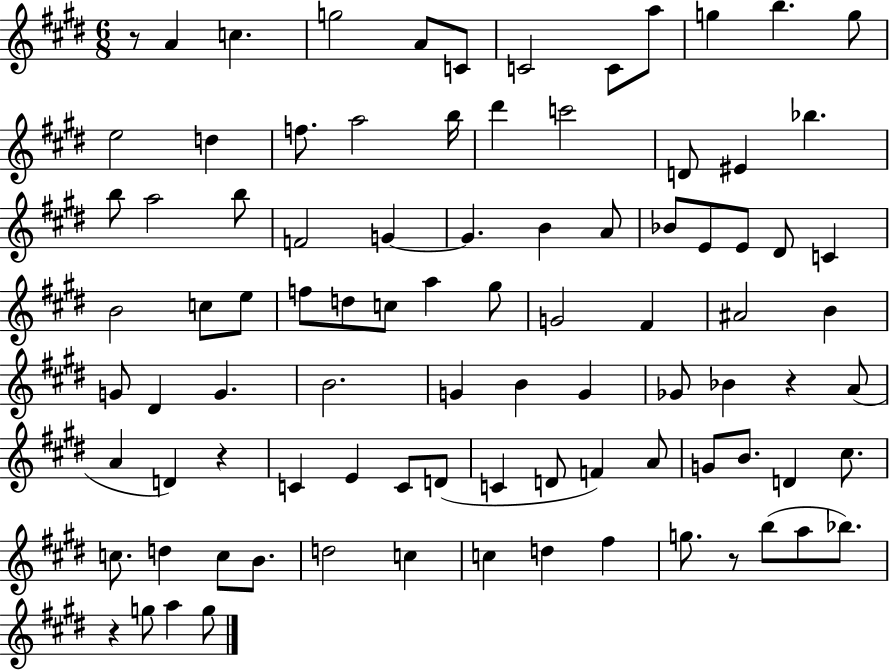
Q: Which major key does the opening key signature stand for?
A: E major